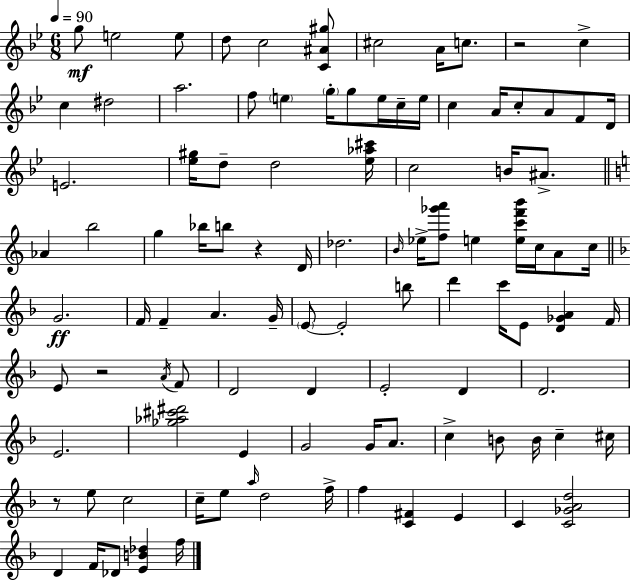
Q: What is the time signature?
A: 6/8